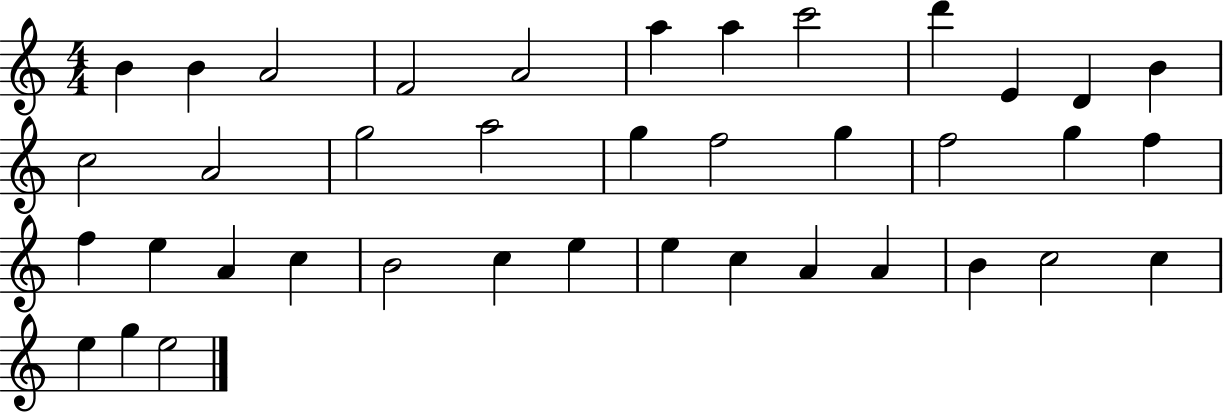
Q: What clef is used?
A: treble